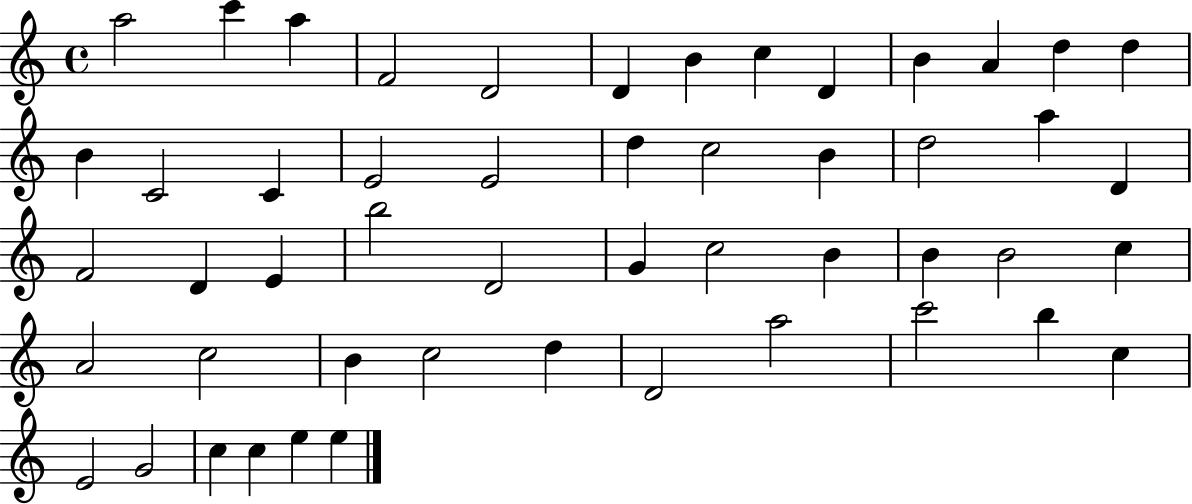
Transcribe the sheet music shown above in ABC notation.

X:1
T:
M:C
L:1/8
K:C
a4 c'2 a2 | F4 D4 | D2 B2 c2 D2 | B2 A2 d2 d2 |
B2 C4 C2 | E4 E4 | d2 c4 B2 | d4 a2 D2 |
F4 D2 E2 | b4 D4 | G2 c4 B2 | B2 B4 c2 |
A4 c4 | B2 c4 d2 | D4 a4 | c'4 b2 c2 |
E4 G4 | c2 c2 e2 e2 |]